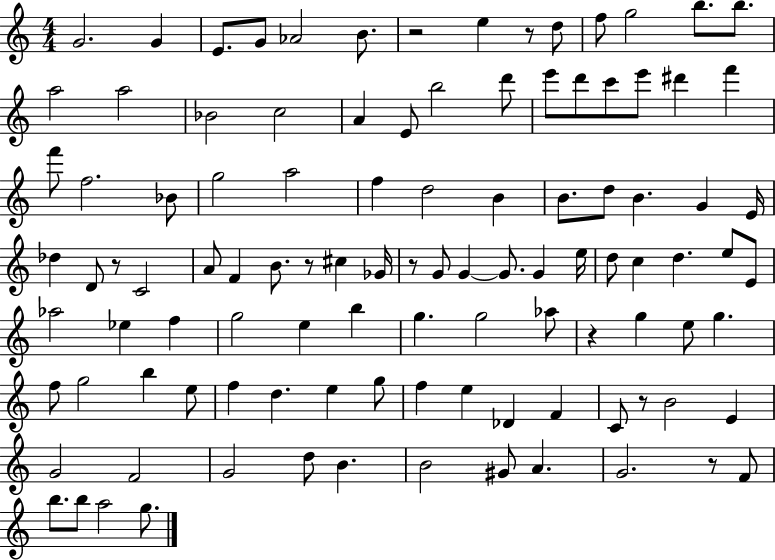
X:1
T:
M:4/4
L:1/8
K:C
G6 G2 | E3/2 G _A4 B3/2 | z4 e2 z d | f g4 b3/2 b3/2 |
a4 a4 | _B4 c4 | A2 E b4 d' | e' d' c' e' ^d'2 f'2 |
f' f6 _B | g4 a4 | f2 d4 B2 | B3/2 d B3 G2 E/2 |
_d2 =D z C4 | A F2 B3/2 z ^c2 _G/2 | z G G2- G3/2 G2 e/2 | d c2 d3 e E |
_a4 _e2 f2 | g4 e2 b2 | g3 g4 _a | z2 g2 e g3 |
f g4 b2 e | f2 d3 e2 g | f2 e2 _D2 F2 | C z B4 E2 |
G4 F4 | G4 d B3 | B4 ^G A3 | G6 z F |
b3/2 b a4 g3/2 |]